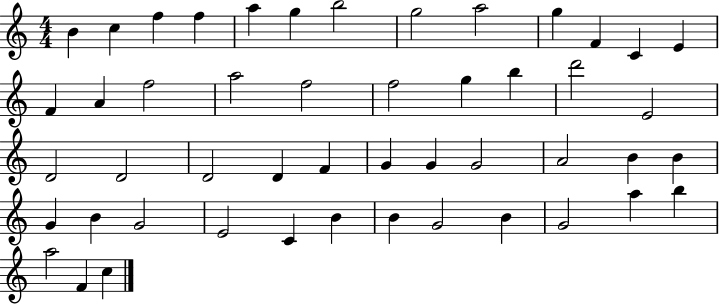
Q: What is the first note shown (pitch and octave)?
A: B4